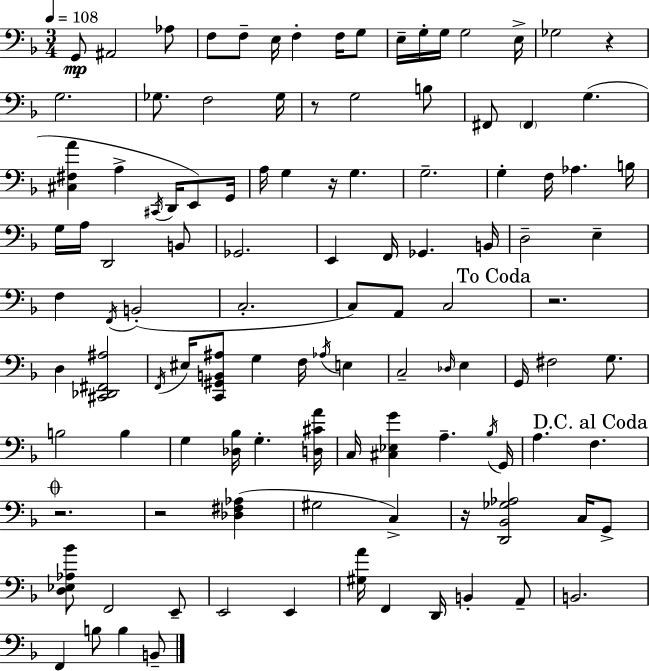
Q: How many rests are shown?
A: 7